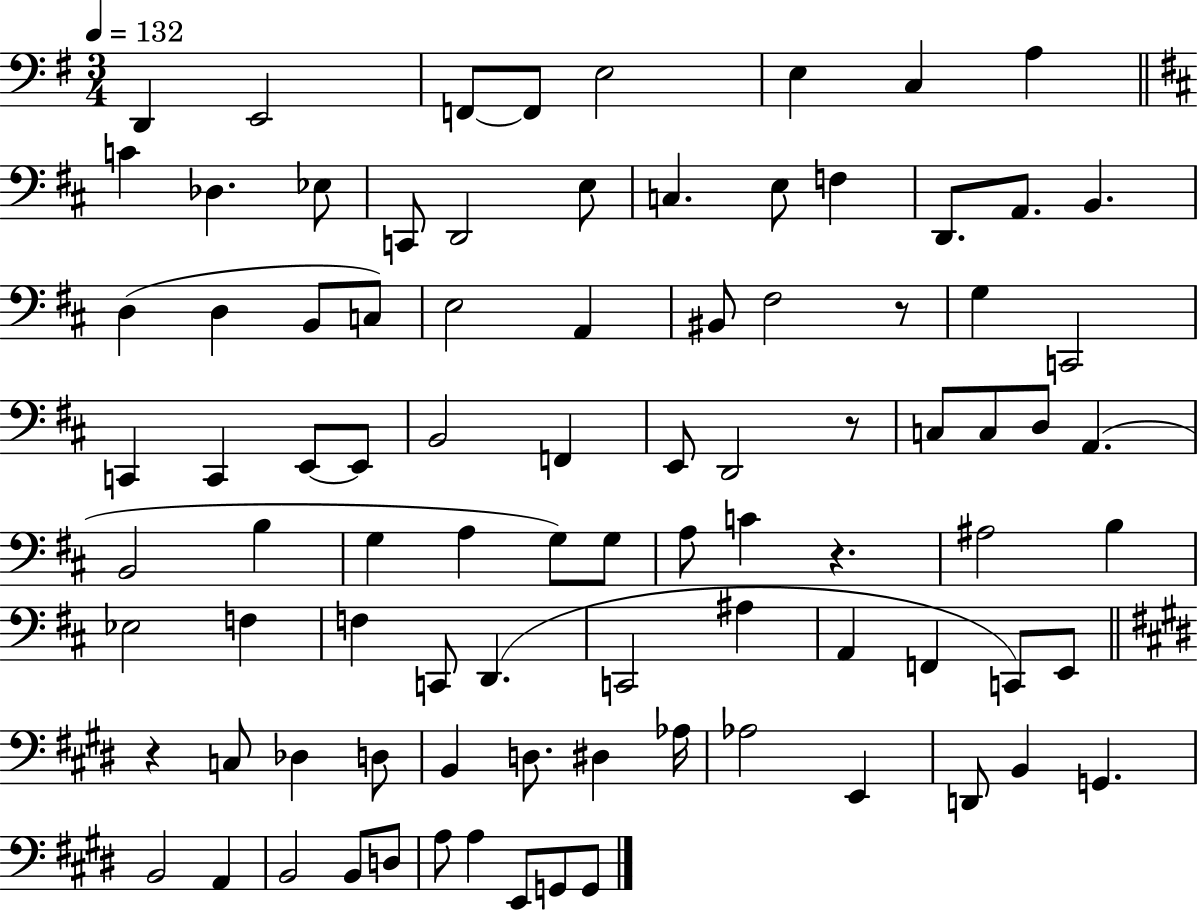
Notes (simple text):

D2/q E2/h F2/e F2/e E3/h E3/q C3/q A3/q C4/q Db3/q. Eb3/e C2/e D2/h E3/e C3/q. E3/e F3/q D2/e. A2/e. B2/q. D3/q D3/q B2/e C3/e E3/h A2/q B#2/e F#3/h R/e G3/q C2/h C2/q C2/q E2/e E2/e B2/h F2/q E2/e D2/h R/e C3/e C3/e D3/e A2/q. B2/h B3/q G3/q A3/q G3/e G3/e A3/e C4/q R/q. A#3/h B3/q Eb3/h F3/q F3/q C2/e D2/q. C2/h A#3/q A2/q F2/q C2/e E2/e R/q C3/e Db3/q D3/e B2/q D3/e. D#3/q Ab3/s Ab3/h E2/q D2/e B2/q G2/q. B2/h A2/q B2/h B2/e D3/e A3/e A3/q E2/e G2/e G2/e